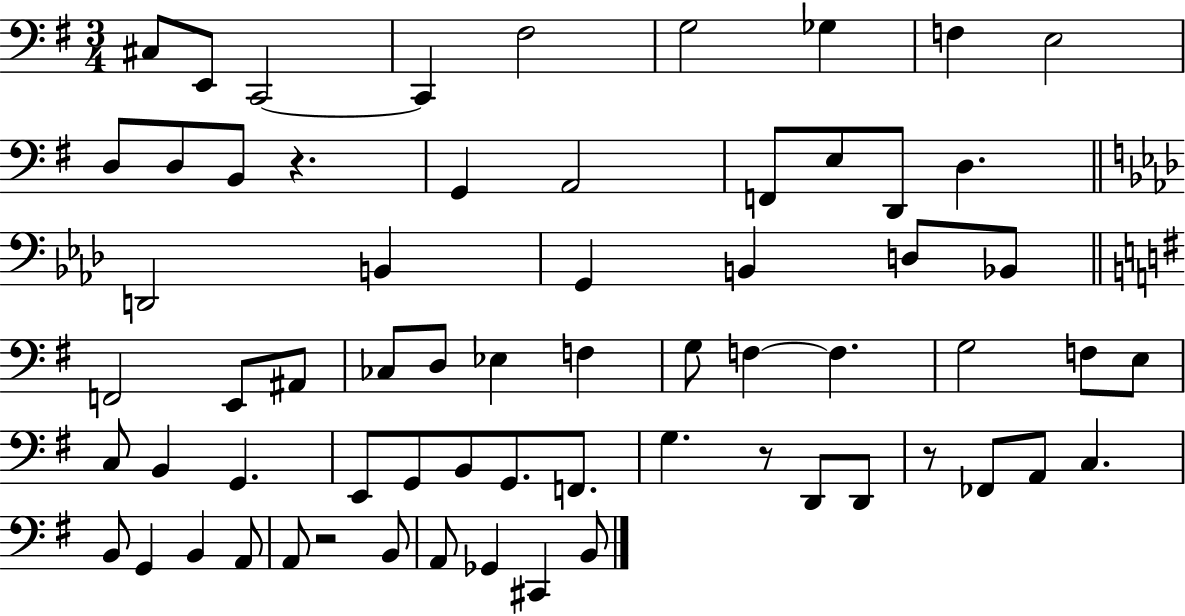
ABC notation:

X:1
T:
M:3/4
L:1/8
K:G clef=bass
^C, E,, =C,,4- | C,,2 F,4 | G,4 _G,2 | =F,2 E,4 |
D, D, B,, z3 | G,,2 A,,4 | =F,, E, D,, D,3 ||
K:Fm clef=bass
=D,,4 =B,,2 | G,,2 =B,,2 =D, _B,, ||
K:G clef=bass
=F,,4 E,, ^A,, | _C, D, _E,2 =F,2 | G, =F,2- =F,3 | G,4 =F, E, |
C, B,,2 G,,3 | E,, G,, B,, G,,3/2 =F,,3/2 | G,3 z D,, D,, | z _F,, A,, C,3 |
B,, G,,2 B,,2 A,, | A,, z4 B,, | A,, _G,,2 ^C,,2 B,, |]